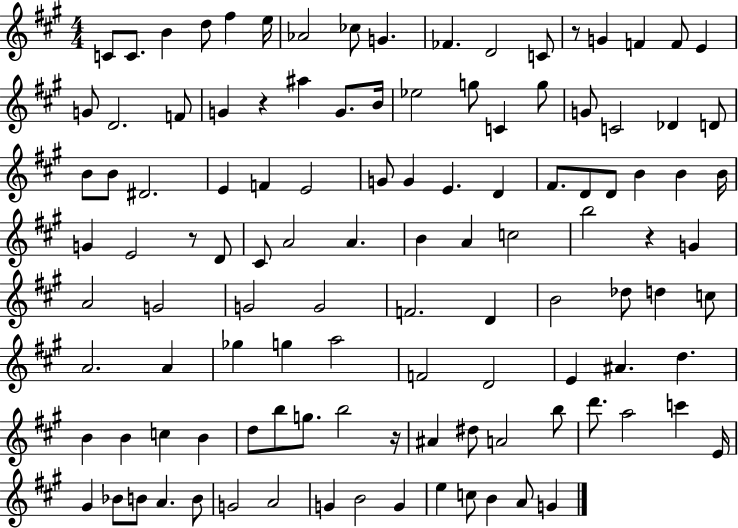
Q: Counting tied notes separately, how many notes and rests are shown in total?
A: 114